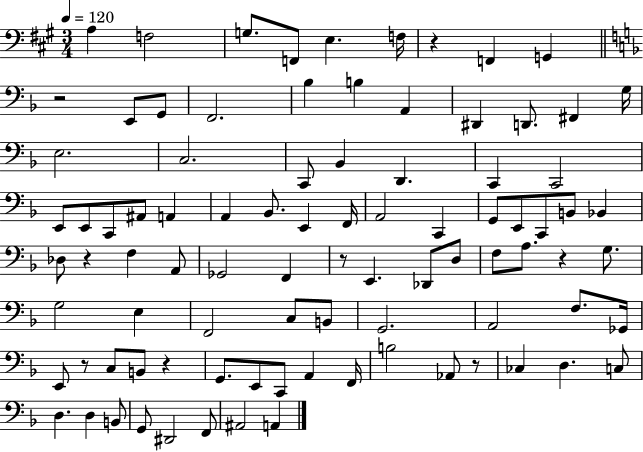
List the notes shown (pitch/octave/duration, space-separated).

A3/q F3/h G3/e. F2/e E3/q. F3/s R/q F2/q G2/q R/h E2/e G2/e F2/h. Bb3/q B3/q A2/q D#2/q D2/e. F#2/q G3/s E3/h. C3/h. C2/e Bb2/q D2/q. C2/q C2/h E2/e E2/e C2/e A#2/e A2/q A2/q Bb2/e. E2/q F2/s A2/h C2/q G2/e E2/e C2/e B2/e Bb2/q Db3/e R/q F3/q A2/e Gb2/h F2/q R/e E2/q. Db2/e D3/e F3/e A3/e. R/q G3/e. G3/h E3/q F2/h C3/e B2/e G2/h. A2/h F3/e. Gb2/s E2/e R/e C3/e B2/e R/q G2/e. E2/e C2/e A2/q F2/s B3/h Ab2/e R/e Cb3/q D3/q. C3/e D3/q. D3/q B2/e G2/e D#2/h F2/e A#2/h A2/q